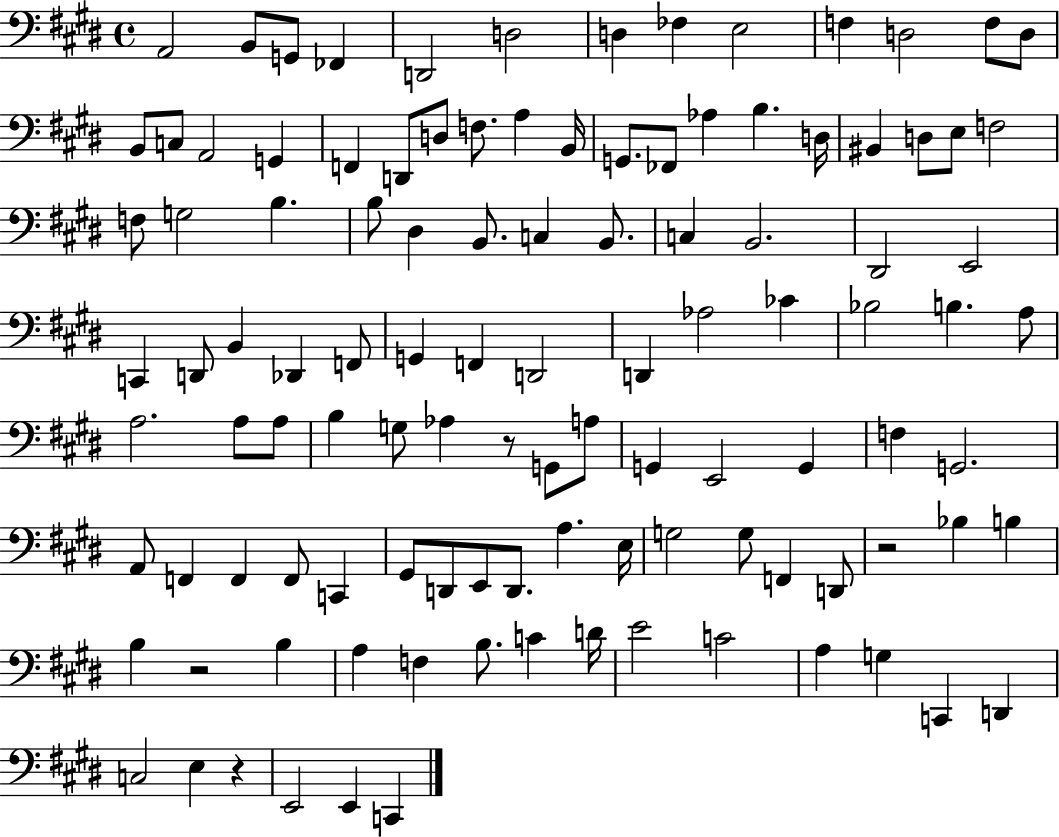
A2/h B2/e G2/e Fb2/q D2/h D3/h D3/q Fb3/q E3/h F3/q D3/h F3/e D3/e B2/e C3/e A2/h G2/q F2/q D2/e D3/e F3/e. A3/q B2/s G2/e. Fb2/e Ab3/q B3/q. D3/s B#2/q D3/e E3/e F3/h F3/e G3/h B3/q. B3/e D#3/q B2/e. C3/q B2/e. C3/q B2/h. D#2/h E2/h C2/q D2/e B2/q Db2/q F2/e G2/q F2/q D2/h D2/q Ab3/h Cb4/q Bb3/h B3/q. A3/e A3/h. A3/e A3/e B3/q G3/e Ab3/q R/e G2/e A3/e G2/q E2/h G2/q F3/q G2/h. A2/e F2/q F2/q F2/e C2/q G#2/e D2/e E2/e D2/e. A3/q. E3/s G3/h G3/e F2/q D2/e R/h Bb3/q B3/q B3/q R/h B3/q A3/q F3/q B3/e. C4/q D4/s E4/h C4/h A3/q G3/q C2/q D2/q C3/h E3/q R/q E2/h E2/q C2/q